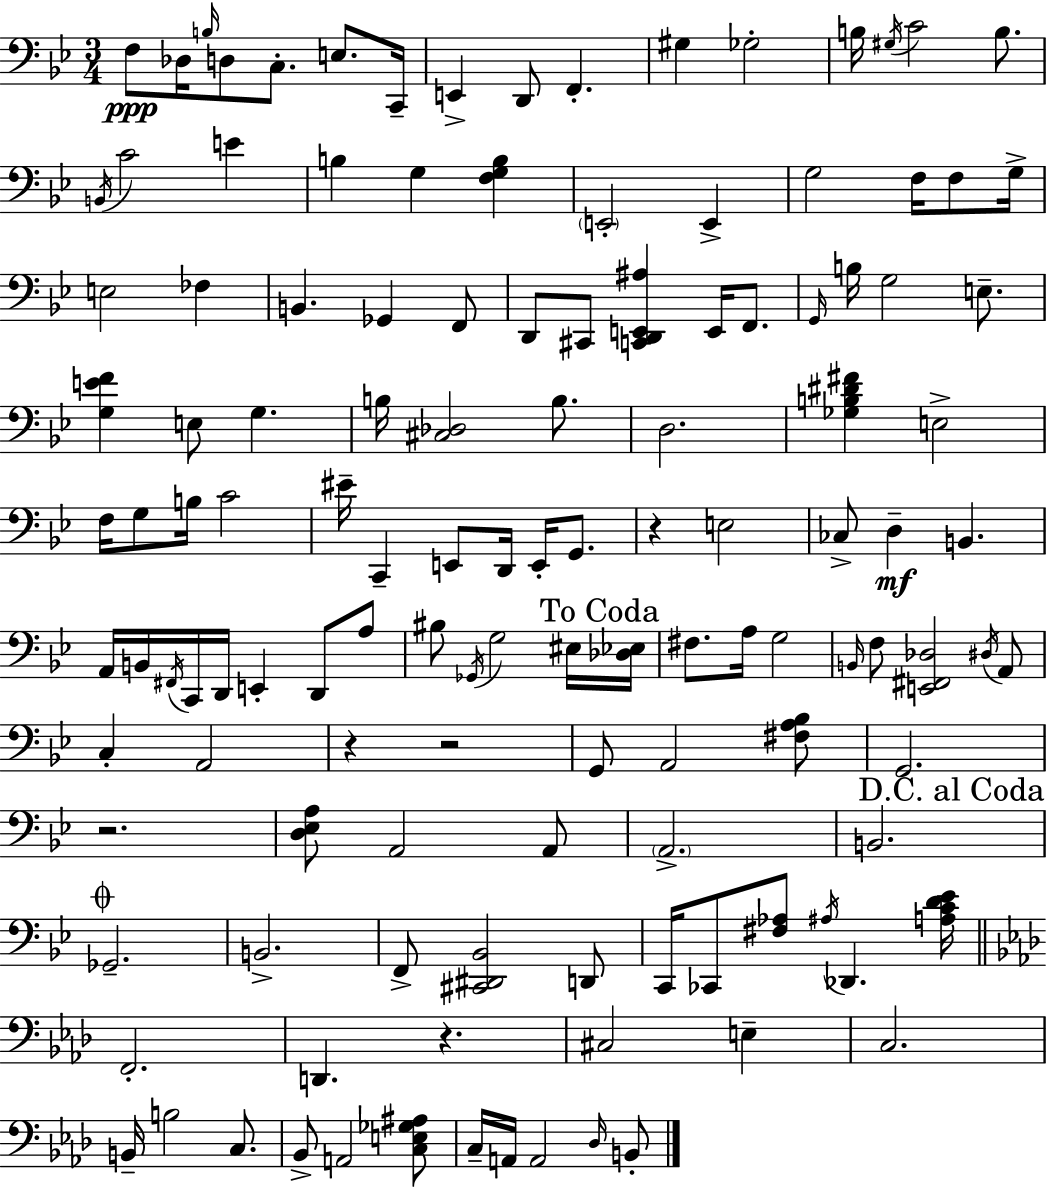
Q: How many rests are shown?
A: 5